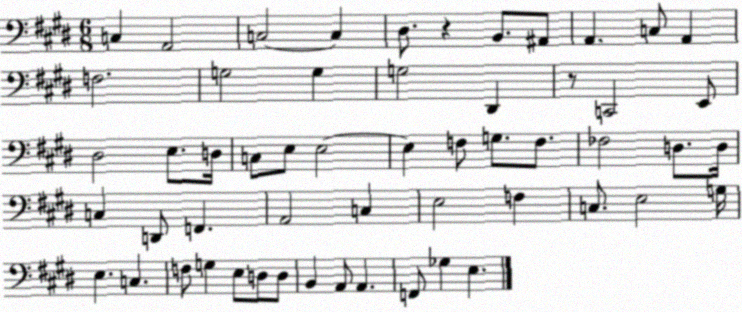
X:1
T:
M:6/8
L:1/8
K:E clef=bass
=C,2 A,,4 | =C,4- =C,2 | D,3/2 z2 B,,3/2 ^A,, | A,,3 =C, A,,2 |
=F,6 | =G,4 =G,2 | =G,4 D,,2 | z =C,,4 E,, |
D,4 E,3/2 =D,/2 | =C, E, E,4- | E,2 =F, =G,3/2 =F,3/2 | _F,4 =D,3/2 =D,/2 |
=C,2 =D,, =F,,3 | A,,4 =C,2 | E,4 =F,2 | =C,3/2 E,4 =G,/2 |
E,3 =C,3 | =F, =G,2 E, =D, =D, | B,,2 A,, A,,3 | =F,, _G,2 E,3 |]